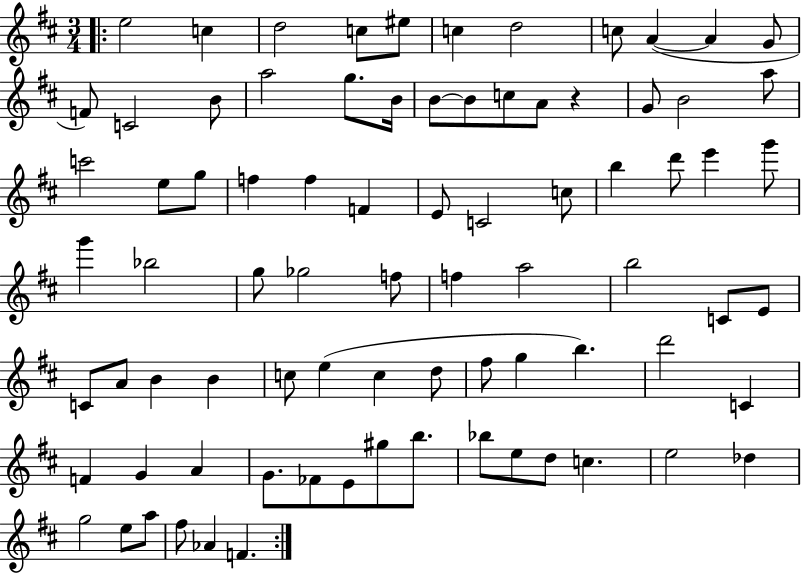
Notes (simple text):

E5/h C5/q D5/h C5/e E#5/e C5/q D5/h C5/e A4/q A4/q G4/e F4/e C4/h B4/e A5/h G5/e. B4/s B4/e B4/e C5/e A4/e R/q G4/e B4/h A5/e C6/h E5/e G5/e F5/q F5/q F4/q E4/e C4/h C5/e B5/q D6/e E6/q G6/e G6/q Bb5/h G5/e Gb5/h F5/e F5/q A5/h B5/h C4/e E4/e C4/e A4/e B4/q B4/q C5/e E5/q C5/q D5/e F#5/e G5/q B5/q. D6/h C4/q F4/q G4/q A4/q G4/e. Fb4/e E4/e G#5/e B5/e. Bb5/e E5/e D5/e C5/q. E5/h Db5/q G5/h E5/e A5/e F#5/e Ab4/q F4/q.